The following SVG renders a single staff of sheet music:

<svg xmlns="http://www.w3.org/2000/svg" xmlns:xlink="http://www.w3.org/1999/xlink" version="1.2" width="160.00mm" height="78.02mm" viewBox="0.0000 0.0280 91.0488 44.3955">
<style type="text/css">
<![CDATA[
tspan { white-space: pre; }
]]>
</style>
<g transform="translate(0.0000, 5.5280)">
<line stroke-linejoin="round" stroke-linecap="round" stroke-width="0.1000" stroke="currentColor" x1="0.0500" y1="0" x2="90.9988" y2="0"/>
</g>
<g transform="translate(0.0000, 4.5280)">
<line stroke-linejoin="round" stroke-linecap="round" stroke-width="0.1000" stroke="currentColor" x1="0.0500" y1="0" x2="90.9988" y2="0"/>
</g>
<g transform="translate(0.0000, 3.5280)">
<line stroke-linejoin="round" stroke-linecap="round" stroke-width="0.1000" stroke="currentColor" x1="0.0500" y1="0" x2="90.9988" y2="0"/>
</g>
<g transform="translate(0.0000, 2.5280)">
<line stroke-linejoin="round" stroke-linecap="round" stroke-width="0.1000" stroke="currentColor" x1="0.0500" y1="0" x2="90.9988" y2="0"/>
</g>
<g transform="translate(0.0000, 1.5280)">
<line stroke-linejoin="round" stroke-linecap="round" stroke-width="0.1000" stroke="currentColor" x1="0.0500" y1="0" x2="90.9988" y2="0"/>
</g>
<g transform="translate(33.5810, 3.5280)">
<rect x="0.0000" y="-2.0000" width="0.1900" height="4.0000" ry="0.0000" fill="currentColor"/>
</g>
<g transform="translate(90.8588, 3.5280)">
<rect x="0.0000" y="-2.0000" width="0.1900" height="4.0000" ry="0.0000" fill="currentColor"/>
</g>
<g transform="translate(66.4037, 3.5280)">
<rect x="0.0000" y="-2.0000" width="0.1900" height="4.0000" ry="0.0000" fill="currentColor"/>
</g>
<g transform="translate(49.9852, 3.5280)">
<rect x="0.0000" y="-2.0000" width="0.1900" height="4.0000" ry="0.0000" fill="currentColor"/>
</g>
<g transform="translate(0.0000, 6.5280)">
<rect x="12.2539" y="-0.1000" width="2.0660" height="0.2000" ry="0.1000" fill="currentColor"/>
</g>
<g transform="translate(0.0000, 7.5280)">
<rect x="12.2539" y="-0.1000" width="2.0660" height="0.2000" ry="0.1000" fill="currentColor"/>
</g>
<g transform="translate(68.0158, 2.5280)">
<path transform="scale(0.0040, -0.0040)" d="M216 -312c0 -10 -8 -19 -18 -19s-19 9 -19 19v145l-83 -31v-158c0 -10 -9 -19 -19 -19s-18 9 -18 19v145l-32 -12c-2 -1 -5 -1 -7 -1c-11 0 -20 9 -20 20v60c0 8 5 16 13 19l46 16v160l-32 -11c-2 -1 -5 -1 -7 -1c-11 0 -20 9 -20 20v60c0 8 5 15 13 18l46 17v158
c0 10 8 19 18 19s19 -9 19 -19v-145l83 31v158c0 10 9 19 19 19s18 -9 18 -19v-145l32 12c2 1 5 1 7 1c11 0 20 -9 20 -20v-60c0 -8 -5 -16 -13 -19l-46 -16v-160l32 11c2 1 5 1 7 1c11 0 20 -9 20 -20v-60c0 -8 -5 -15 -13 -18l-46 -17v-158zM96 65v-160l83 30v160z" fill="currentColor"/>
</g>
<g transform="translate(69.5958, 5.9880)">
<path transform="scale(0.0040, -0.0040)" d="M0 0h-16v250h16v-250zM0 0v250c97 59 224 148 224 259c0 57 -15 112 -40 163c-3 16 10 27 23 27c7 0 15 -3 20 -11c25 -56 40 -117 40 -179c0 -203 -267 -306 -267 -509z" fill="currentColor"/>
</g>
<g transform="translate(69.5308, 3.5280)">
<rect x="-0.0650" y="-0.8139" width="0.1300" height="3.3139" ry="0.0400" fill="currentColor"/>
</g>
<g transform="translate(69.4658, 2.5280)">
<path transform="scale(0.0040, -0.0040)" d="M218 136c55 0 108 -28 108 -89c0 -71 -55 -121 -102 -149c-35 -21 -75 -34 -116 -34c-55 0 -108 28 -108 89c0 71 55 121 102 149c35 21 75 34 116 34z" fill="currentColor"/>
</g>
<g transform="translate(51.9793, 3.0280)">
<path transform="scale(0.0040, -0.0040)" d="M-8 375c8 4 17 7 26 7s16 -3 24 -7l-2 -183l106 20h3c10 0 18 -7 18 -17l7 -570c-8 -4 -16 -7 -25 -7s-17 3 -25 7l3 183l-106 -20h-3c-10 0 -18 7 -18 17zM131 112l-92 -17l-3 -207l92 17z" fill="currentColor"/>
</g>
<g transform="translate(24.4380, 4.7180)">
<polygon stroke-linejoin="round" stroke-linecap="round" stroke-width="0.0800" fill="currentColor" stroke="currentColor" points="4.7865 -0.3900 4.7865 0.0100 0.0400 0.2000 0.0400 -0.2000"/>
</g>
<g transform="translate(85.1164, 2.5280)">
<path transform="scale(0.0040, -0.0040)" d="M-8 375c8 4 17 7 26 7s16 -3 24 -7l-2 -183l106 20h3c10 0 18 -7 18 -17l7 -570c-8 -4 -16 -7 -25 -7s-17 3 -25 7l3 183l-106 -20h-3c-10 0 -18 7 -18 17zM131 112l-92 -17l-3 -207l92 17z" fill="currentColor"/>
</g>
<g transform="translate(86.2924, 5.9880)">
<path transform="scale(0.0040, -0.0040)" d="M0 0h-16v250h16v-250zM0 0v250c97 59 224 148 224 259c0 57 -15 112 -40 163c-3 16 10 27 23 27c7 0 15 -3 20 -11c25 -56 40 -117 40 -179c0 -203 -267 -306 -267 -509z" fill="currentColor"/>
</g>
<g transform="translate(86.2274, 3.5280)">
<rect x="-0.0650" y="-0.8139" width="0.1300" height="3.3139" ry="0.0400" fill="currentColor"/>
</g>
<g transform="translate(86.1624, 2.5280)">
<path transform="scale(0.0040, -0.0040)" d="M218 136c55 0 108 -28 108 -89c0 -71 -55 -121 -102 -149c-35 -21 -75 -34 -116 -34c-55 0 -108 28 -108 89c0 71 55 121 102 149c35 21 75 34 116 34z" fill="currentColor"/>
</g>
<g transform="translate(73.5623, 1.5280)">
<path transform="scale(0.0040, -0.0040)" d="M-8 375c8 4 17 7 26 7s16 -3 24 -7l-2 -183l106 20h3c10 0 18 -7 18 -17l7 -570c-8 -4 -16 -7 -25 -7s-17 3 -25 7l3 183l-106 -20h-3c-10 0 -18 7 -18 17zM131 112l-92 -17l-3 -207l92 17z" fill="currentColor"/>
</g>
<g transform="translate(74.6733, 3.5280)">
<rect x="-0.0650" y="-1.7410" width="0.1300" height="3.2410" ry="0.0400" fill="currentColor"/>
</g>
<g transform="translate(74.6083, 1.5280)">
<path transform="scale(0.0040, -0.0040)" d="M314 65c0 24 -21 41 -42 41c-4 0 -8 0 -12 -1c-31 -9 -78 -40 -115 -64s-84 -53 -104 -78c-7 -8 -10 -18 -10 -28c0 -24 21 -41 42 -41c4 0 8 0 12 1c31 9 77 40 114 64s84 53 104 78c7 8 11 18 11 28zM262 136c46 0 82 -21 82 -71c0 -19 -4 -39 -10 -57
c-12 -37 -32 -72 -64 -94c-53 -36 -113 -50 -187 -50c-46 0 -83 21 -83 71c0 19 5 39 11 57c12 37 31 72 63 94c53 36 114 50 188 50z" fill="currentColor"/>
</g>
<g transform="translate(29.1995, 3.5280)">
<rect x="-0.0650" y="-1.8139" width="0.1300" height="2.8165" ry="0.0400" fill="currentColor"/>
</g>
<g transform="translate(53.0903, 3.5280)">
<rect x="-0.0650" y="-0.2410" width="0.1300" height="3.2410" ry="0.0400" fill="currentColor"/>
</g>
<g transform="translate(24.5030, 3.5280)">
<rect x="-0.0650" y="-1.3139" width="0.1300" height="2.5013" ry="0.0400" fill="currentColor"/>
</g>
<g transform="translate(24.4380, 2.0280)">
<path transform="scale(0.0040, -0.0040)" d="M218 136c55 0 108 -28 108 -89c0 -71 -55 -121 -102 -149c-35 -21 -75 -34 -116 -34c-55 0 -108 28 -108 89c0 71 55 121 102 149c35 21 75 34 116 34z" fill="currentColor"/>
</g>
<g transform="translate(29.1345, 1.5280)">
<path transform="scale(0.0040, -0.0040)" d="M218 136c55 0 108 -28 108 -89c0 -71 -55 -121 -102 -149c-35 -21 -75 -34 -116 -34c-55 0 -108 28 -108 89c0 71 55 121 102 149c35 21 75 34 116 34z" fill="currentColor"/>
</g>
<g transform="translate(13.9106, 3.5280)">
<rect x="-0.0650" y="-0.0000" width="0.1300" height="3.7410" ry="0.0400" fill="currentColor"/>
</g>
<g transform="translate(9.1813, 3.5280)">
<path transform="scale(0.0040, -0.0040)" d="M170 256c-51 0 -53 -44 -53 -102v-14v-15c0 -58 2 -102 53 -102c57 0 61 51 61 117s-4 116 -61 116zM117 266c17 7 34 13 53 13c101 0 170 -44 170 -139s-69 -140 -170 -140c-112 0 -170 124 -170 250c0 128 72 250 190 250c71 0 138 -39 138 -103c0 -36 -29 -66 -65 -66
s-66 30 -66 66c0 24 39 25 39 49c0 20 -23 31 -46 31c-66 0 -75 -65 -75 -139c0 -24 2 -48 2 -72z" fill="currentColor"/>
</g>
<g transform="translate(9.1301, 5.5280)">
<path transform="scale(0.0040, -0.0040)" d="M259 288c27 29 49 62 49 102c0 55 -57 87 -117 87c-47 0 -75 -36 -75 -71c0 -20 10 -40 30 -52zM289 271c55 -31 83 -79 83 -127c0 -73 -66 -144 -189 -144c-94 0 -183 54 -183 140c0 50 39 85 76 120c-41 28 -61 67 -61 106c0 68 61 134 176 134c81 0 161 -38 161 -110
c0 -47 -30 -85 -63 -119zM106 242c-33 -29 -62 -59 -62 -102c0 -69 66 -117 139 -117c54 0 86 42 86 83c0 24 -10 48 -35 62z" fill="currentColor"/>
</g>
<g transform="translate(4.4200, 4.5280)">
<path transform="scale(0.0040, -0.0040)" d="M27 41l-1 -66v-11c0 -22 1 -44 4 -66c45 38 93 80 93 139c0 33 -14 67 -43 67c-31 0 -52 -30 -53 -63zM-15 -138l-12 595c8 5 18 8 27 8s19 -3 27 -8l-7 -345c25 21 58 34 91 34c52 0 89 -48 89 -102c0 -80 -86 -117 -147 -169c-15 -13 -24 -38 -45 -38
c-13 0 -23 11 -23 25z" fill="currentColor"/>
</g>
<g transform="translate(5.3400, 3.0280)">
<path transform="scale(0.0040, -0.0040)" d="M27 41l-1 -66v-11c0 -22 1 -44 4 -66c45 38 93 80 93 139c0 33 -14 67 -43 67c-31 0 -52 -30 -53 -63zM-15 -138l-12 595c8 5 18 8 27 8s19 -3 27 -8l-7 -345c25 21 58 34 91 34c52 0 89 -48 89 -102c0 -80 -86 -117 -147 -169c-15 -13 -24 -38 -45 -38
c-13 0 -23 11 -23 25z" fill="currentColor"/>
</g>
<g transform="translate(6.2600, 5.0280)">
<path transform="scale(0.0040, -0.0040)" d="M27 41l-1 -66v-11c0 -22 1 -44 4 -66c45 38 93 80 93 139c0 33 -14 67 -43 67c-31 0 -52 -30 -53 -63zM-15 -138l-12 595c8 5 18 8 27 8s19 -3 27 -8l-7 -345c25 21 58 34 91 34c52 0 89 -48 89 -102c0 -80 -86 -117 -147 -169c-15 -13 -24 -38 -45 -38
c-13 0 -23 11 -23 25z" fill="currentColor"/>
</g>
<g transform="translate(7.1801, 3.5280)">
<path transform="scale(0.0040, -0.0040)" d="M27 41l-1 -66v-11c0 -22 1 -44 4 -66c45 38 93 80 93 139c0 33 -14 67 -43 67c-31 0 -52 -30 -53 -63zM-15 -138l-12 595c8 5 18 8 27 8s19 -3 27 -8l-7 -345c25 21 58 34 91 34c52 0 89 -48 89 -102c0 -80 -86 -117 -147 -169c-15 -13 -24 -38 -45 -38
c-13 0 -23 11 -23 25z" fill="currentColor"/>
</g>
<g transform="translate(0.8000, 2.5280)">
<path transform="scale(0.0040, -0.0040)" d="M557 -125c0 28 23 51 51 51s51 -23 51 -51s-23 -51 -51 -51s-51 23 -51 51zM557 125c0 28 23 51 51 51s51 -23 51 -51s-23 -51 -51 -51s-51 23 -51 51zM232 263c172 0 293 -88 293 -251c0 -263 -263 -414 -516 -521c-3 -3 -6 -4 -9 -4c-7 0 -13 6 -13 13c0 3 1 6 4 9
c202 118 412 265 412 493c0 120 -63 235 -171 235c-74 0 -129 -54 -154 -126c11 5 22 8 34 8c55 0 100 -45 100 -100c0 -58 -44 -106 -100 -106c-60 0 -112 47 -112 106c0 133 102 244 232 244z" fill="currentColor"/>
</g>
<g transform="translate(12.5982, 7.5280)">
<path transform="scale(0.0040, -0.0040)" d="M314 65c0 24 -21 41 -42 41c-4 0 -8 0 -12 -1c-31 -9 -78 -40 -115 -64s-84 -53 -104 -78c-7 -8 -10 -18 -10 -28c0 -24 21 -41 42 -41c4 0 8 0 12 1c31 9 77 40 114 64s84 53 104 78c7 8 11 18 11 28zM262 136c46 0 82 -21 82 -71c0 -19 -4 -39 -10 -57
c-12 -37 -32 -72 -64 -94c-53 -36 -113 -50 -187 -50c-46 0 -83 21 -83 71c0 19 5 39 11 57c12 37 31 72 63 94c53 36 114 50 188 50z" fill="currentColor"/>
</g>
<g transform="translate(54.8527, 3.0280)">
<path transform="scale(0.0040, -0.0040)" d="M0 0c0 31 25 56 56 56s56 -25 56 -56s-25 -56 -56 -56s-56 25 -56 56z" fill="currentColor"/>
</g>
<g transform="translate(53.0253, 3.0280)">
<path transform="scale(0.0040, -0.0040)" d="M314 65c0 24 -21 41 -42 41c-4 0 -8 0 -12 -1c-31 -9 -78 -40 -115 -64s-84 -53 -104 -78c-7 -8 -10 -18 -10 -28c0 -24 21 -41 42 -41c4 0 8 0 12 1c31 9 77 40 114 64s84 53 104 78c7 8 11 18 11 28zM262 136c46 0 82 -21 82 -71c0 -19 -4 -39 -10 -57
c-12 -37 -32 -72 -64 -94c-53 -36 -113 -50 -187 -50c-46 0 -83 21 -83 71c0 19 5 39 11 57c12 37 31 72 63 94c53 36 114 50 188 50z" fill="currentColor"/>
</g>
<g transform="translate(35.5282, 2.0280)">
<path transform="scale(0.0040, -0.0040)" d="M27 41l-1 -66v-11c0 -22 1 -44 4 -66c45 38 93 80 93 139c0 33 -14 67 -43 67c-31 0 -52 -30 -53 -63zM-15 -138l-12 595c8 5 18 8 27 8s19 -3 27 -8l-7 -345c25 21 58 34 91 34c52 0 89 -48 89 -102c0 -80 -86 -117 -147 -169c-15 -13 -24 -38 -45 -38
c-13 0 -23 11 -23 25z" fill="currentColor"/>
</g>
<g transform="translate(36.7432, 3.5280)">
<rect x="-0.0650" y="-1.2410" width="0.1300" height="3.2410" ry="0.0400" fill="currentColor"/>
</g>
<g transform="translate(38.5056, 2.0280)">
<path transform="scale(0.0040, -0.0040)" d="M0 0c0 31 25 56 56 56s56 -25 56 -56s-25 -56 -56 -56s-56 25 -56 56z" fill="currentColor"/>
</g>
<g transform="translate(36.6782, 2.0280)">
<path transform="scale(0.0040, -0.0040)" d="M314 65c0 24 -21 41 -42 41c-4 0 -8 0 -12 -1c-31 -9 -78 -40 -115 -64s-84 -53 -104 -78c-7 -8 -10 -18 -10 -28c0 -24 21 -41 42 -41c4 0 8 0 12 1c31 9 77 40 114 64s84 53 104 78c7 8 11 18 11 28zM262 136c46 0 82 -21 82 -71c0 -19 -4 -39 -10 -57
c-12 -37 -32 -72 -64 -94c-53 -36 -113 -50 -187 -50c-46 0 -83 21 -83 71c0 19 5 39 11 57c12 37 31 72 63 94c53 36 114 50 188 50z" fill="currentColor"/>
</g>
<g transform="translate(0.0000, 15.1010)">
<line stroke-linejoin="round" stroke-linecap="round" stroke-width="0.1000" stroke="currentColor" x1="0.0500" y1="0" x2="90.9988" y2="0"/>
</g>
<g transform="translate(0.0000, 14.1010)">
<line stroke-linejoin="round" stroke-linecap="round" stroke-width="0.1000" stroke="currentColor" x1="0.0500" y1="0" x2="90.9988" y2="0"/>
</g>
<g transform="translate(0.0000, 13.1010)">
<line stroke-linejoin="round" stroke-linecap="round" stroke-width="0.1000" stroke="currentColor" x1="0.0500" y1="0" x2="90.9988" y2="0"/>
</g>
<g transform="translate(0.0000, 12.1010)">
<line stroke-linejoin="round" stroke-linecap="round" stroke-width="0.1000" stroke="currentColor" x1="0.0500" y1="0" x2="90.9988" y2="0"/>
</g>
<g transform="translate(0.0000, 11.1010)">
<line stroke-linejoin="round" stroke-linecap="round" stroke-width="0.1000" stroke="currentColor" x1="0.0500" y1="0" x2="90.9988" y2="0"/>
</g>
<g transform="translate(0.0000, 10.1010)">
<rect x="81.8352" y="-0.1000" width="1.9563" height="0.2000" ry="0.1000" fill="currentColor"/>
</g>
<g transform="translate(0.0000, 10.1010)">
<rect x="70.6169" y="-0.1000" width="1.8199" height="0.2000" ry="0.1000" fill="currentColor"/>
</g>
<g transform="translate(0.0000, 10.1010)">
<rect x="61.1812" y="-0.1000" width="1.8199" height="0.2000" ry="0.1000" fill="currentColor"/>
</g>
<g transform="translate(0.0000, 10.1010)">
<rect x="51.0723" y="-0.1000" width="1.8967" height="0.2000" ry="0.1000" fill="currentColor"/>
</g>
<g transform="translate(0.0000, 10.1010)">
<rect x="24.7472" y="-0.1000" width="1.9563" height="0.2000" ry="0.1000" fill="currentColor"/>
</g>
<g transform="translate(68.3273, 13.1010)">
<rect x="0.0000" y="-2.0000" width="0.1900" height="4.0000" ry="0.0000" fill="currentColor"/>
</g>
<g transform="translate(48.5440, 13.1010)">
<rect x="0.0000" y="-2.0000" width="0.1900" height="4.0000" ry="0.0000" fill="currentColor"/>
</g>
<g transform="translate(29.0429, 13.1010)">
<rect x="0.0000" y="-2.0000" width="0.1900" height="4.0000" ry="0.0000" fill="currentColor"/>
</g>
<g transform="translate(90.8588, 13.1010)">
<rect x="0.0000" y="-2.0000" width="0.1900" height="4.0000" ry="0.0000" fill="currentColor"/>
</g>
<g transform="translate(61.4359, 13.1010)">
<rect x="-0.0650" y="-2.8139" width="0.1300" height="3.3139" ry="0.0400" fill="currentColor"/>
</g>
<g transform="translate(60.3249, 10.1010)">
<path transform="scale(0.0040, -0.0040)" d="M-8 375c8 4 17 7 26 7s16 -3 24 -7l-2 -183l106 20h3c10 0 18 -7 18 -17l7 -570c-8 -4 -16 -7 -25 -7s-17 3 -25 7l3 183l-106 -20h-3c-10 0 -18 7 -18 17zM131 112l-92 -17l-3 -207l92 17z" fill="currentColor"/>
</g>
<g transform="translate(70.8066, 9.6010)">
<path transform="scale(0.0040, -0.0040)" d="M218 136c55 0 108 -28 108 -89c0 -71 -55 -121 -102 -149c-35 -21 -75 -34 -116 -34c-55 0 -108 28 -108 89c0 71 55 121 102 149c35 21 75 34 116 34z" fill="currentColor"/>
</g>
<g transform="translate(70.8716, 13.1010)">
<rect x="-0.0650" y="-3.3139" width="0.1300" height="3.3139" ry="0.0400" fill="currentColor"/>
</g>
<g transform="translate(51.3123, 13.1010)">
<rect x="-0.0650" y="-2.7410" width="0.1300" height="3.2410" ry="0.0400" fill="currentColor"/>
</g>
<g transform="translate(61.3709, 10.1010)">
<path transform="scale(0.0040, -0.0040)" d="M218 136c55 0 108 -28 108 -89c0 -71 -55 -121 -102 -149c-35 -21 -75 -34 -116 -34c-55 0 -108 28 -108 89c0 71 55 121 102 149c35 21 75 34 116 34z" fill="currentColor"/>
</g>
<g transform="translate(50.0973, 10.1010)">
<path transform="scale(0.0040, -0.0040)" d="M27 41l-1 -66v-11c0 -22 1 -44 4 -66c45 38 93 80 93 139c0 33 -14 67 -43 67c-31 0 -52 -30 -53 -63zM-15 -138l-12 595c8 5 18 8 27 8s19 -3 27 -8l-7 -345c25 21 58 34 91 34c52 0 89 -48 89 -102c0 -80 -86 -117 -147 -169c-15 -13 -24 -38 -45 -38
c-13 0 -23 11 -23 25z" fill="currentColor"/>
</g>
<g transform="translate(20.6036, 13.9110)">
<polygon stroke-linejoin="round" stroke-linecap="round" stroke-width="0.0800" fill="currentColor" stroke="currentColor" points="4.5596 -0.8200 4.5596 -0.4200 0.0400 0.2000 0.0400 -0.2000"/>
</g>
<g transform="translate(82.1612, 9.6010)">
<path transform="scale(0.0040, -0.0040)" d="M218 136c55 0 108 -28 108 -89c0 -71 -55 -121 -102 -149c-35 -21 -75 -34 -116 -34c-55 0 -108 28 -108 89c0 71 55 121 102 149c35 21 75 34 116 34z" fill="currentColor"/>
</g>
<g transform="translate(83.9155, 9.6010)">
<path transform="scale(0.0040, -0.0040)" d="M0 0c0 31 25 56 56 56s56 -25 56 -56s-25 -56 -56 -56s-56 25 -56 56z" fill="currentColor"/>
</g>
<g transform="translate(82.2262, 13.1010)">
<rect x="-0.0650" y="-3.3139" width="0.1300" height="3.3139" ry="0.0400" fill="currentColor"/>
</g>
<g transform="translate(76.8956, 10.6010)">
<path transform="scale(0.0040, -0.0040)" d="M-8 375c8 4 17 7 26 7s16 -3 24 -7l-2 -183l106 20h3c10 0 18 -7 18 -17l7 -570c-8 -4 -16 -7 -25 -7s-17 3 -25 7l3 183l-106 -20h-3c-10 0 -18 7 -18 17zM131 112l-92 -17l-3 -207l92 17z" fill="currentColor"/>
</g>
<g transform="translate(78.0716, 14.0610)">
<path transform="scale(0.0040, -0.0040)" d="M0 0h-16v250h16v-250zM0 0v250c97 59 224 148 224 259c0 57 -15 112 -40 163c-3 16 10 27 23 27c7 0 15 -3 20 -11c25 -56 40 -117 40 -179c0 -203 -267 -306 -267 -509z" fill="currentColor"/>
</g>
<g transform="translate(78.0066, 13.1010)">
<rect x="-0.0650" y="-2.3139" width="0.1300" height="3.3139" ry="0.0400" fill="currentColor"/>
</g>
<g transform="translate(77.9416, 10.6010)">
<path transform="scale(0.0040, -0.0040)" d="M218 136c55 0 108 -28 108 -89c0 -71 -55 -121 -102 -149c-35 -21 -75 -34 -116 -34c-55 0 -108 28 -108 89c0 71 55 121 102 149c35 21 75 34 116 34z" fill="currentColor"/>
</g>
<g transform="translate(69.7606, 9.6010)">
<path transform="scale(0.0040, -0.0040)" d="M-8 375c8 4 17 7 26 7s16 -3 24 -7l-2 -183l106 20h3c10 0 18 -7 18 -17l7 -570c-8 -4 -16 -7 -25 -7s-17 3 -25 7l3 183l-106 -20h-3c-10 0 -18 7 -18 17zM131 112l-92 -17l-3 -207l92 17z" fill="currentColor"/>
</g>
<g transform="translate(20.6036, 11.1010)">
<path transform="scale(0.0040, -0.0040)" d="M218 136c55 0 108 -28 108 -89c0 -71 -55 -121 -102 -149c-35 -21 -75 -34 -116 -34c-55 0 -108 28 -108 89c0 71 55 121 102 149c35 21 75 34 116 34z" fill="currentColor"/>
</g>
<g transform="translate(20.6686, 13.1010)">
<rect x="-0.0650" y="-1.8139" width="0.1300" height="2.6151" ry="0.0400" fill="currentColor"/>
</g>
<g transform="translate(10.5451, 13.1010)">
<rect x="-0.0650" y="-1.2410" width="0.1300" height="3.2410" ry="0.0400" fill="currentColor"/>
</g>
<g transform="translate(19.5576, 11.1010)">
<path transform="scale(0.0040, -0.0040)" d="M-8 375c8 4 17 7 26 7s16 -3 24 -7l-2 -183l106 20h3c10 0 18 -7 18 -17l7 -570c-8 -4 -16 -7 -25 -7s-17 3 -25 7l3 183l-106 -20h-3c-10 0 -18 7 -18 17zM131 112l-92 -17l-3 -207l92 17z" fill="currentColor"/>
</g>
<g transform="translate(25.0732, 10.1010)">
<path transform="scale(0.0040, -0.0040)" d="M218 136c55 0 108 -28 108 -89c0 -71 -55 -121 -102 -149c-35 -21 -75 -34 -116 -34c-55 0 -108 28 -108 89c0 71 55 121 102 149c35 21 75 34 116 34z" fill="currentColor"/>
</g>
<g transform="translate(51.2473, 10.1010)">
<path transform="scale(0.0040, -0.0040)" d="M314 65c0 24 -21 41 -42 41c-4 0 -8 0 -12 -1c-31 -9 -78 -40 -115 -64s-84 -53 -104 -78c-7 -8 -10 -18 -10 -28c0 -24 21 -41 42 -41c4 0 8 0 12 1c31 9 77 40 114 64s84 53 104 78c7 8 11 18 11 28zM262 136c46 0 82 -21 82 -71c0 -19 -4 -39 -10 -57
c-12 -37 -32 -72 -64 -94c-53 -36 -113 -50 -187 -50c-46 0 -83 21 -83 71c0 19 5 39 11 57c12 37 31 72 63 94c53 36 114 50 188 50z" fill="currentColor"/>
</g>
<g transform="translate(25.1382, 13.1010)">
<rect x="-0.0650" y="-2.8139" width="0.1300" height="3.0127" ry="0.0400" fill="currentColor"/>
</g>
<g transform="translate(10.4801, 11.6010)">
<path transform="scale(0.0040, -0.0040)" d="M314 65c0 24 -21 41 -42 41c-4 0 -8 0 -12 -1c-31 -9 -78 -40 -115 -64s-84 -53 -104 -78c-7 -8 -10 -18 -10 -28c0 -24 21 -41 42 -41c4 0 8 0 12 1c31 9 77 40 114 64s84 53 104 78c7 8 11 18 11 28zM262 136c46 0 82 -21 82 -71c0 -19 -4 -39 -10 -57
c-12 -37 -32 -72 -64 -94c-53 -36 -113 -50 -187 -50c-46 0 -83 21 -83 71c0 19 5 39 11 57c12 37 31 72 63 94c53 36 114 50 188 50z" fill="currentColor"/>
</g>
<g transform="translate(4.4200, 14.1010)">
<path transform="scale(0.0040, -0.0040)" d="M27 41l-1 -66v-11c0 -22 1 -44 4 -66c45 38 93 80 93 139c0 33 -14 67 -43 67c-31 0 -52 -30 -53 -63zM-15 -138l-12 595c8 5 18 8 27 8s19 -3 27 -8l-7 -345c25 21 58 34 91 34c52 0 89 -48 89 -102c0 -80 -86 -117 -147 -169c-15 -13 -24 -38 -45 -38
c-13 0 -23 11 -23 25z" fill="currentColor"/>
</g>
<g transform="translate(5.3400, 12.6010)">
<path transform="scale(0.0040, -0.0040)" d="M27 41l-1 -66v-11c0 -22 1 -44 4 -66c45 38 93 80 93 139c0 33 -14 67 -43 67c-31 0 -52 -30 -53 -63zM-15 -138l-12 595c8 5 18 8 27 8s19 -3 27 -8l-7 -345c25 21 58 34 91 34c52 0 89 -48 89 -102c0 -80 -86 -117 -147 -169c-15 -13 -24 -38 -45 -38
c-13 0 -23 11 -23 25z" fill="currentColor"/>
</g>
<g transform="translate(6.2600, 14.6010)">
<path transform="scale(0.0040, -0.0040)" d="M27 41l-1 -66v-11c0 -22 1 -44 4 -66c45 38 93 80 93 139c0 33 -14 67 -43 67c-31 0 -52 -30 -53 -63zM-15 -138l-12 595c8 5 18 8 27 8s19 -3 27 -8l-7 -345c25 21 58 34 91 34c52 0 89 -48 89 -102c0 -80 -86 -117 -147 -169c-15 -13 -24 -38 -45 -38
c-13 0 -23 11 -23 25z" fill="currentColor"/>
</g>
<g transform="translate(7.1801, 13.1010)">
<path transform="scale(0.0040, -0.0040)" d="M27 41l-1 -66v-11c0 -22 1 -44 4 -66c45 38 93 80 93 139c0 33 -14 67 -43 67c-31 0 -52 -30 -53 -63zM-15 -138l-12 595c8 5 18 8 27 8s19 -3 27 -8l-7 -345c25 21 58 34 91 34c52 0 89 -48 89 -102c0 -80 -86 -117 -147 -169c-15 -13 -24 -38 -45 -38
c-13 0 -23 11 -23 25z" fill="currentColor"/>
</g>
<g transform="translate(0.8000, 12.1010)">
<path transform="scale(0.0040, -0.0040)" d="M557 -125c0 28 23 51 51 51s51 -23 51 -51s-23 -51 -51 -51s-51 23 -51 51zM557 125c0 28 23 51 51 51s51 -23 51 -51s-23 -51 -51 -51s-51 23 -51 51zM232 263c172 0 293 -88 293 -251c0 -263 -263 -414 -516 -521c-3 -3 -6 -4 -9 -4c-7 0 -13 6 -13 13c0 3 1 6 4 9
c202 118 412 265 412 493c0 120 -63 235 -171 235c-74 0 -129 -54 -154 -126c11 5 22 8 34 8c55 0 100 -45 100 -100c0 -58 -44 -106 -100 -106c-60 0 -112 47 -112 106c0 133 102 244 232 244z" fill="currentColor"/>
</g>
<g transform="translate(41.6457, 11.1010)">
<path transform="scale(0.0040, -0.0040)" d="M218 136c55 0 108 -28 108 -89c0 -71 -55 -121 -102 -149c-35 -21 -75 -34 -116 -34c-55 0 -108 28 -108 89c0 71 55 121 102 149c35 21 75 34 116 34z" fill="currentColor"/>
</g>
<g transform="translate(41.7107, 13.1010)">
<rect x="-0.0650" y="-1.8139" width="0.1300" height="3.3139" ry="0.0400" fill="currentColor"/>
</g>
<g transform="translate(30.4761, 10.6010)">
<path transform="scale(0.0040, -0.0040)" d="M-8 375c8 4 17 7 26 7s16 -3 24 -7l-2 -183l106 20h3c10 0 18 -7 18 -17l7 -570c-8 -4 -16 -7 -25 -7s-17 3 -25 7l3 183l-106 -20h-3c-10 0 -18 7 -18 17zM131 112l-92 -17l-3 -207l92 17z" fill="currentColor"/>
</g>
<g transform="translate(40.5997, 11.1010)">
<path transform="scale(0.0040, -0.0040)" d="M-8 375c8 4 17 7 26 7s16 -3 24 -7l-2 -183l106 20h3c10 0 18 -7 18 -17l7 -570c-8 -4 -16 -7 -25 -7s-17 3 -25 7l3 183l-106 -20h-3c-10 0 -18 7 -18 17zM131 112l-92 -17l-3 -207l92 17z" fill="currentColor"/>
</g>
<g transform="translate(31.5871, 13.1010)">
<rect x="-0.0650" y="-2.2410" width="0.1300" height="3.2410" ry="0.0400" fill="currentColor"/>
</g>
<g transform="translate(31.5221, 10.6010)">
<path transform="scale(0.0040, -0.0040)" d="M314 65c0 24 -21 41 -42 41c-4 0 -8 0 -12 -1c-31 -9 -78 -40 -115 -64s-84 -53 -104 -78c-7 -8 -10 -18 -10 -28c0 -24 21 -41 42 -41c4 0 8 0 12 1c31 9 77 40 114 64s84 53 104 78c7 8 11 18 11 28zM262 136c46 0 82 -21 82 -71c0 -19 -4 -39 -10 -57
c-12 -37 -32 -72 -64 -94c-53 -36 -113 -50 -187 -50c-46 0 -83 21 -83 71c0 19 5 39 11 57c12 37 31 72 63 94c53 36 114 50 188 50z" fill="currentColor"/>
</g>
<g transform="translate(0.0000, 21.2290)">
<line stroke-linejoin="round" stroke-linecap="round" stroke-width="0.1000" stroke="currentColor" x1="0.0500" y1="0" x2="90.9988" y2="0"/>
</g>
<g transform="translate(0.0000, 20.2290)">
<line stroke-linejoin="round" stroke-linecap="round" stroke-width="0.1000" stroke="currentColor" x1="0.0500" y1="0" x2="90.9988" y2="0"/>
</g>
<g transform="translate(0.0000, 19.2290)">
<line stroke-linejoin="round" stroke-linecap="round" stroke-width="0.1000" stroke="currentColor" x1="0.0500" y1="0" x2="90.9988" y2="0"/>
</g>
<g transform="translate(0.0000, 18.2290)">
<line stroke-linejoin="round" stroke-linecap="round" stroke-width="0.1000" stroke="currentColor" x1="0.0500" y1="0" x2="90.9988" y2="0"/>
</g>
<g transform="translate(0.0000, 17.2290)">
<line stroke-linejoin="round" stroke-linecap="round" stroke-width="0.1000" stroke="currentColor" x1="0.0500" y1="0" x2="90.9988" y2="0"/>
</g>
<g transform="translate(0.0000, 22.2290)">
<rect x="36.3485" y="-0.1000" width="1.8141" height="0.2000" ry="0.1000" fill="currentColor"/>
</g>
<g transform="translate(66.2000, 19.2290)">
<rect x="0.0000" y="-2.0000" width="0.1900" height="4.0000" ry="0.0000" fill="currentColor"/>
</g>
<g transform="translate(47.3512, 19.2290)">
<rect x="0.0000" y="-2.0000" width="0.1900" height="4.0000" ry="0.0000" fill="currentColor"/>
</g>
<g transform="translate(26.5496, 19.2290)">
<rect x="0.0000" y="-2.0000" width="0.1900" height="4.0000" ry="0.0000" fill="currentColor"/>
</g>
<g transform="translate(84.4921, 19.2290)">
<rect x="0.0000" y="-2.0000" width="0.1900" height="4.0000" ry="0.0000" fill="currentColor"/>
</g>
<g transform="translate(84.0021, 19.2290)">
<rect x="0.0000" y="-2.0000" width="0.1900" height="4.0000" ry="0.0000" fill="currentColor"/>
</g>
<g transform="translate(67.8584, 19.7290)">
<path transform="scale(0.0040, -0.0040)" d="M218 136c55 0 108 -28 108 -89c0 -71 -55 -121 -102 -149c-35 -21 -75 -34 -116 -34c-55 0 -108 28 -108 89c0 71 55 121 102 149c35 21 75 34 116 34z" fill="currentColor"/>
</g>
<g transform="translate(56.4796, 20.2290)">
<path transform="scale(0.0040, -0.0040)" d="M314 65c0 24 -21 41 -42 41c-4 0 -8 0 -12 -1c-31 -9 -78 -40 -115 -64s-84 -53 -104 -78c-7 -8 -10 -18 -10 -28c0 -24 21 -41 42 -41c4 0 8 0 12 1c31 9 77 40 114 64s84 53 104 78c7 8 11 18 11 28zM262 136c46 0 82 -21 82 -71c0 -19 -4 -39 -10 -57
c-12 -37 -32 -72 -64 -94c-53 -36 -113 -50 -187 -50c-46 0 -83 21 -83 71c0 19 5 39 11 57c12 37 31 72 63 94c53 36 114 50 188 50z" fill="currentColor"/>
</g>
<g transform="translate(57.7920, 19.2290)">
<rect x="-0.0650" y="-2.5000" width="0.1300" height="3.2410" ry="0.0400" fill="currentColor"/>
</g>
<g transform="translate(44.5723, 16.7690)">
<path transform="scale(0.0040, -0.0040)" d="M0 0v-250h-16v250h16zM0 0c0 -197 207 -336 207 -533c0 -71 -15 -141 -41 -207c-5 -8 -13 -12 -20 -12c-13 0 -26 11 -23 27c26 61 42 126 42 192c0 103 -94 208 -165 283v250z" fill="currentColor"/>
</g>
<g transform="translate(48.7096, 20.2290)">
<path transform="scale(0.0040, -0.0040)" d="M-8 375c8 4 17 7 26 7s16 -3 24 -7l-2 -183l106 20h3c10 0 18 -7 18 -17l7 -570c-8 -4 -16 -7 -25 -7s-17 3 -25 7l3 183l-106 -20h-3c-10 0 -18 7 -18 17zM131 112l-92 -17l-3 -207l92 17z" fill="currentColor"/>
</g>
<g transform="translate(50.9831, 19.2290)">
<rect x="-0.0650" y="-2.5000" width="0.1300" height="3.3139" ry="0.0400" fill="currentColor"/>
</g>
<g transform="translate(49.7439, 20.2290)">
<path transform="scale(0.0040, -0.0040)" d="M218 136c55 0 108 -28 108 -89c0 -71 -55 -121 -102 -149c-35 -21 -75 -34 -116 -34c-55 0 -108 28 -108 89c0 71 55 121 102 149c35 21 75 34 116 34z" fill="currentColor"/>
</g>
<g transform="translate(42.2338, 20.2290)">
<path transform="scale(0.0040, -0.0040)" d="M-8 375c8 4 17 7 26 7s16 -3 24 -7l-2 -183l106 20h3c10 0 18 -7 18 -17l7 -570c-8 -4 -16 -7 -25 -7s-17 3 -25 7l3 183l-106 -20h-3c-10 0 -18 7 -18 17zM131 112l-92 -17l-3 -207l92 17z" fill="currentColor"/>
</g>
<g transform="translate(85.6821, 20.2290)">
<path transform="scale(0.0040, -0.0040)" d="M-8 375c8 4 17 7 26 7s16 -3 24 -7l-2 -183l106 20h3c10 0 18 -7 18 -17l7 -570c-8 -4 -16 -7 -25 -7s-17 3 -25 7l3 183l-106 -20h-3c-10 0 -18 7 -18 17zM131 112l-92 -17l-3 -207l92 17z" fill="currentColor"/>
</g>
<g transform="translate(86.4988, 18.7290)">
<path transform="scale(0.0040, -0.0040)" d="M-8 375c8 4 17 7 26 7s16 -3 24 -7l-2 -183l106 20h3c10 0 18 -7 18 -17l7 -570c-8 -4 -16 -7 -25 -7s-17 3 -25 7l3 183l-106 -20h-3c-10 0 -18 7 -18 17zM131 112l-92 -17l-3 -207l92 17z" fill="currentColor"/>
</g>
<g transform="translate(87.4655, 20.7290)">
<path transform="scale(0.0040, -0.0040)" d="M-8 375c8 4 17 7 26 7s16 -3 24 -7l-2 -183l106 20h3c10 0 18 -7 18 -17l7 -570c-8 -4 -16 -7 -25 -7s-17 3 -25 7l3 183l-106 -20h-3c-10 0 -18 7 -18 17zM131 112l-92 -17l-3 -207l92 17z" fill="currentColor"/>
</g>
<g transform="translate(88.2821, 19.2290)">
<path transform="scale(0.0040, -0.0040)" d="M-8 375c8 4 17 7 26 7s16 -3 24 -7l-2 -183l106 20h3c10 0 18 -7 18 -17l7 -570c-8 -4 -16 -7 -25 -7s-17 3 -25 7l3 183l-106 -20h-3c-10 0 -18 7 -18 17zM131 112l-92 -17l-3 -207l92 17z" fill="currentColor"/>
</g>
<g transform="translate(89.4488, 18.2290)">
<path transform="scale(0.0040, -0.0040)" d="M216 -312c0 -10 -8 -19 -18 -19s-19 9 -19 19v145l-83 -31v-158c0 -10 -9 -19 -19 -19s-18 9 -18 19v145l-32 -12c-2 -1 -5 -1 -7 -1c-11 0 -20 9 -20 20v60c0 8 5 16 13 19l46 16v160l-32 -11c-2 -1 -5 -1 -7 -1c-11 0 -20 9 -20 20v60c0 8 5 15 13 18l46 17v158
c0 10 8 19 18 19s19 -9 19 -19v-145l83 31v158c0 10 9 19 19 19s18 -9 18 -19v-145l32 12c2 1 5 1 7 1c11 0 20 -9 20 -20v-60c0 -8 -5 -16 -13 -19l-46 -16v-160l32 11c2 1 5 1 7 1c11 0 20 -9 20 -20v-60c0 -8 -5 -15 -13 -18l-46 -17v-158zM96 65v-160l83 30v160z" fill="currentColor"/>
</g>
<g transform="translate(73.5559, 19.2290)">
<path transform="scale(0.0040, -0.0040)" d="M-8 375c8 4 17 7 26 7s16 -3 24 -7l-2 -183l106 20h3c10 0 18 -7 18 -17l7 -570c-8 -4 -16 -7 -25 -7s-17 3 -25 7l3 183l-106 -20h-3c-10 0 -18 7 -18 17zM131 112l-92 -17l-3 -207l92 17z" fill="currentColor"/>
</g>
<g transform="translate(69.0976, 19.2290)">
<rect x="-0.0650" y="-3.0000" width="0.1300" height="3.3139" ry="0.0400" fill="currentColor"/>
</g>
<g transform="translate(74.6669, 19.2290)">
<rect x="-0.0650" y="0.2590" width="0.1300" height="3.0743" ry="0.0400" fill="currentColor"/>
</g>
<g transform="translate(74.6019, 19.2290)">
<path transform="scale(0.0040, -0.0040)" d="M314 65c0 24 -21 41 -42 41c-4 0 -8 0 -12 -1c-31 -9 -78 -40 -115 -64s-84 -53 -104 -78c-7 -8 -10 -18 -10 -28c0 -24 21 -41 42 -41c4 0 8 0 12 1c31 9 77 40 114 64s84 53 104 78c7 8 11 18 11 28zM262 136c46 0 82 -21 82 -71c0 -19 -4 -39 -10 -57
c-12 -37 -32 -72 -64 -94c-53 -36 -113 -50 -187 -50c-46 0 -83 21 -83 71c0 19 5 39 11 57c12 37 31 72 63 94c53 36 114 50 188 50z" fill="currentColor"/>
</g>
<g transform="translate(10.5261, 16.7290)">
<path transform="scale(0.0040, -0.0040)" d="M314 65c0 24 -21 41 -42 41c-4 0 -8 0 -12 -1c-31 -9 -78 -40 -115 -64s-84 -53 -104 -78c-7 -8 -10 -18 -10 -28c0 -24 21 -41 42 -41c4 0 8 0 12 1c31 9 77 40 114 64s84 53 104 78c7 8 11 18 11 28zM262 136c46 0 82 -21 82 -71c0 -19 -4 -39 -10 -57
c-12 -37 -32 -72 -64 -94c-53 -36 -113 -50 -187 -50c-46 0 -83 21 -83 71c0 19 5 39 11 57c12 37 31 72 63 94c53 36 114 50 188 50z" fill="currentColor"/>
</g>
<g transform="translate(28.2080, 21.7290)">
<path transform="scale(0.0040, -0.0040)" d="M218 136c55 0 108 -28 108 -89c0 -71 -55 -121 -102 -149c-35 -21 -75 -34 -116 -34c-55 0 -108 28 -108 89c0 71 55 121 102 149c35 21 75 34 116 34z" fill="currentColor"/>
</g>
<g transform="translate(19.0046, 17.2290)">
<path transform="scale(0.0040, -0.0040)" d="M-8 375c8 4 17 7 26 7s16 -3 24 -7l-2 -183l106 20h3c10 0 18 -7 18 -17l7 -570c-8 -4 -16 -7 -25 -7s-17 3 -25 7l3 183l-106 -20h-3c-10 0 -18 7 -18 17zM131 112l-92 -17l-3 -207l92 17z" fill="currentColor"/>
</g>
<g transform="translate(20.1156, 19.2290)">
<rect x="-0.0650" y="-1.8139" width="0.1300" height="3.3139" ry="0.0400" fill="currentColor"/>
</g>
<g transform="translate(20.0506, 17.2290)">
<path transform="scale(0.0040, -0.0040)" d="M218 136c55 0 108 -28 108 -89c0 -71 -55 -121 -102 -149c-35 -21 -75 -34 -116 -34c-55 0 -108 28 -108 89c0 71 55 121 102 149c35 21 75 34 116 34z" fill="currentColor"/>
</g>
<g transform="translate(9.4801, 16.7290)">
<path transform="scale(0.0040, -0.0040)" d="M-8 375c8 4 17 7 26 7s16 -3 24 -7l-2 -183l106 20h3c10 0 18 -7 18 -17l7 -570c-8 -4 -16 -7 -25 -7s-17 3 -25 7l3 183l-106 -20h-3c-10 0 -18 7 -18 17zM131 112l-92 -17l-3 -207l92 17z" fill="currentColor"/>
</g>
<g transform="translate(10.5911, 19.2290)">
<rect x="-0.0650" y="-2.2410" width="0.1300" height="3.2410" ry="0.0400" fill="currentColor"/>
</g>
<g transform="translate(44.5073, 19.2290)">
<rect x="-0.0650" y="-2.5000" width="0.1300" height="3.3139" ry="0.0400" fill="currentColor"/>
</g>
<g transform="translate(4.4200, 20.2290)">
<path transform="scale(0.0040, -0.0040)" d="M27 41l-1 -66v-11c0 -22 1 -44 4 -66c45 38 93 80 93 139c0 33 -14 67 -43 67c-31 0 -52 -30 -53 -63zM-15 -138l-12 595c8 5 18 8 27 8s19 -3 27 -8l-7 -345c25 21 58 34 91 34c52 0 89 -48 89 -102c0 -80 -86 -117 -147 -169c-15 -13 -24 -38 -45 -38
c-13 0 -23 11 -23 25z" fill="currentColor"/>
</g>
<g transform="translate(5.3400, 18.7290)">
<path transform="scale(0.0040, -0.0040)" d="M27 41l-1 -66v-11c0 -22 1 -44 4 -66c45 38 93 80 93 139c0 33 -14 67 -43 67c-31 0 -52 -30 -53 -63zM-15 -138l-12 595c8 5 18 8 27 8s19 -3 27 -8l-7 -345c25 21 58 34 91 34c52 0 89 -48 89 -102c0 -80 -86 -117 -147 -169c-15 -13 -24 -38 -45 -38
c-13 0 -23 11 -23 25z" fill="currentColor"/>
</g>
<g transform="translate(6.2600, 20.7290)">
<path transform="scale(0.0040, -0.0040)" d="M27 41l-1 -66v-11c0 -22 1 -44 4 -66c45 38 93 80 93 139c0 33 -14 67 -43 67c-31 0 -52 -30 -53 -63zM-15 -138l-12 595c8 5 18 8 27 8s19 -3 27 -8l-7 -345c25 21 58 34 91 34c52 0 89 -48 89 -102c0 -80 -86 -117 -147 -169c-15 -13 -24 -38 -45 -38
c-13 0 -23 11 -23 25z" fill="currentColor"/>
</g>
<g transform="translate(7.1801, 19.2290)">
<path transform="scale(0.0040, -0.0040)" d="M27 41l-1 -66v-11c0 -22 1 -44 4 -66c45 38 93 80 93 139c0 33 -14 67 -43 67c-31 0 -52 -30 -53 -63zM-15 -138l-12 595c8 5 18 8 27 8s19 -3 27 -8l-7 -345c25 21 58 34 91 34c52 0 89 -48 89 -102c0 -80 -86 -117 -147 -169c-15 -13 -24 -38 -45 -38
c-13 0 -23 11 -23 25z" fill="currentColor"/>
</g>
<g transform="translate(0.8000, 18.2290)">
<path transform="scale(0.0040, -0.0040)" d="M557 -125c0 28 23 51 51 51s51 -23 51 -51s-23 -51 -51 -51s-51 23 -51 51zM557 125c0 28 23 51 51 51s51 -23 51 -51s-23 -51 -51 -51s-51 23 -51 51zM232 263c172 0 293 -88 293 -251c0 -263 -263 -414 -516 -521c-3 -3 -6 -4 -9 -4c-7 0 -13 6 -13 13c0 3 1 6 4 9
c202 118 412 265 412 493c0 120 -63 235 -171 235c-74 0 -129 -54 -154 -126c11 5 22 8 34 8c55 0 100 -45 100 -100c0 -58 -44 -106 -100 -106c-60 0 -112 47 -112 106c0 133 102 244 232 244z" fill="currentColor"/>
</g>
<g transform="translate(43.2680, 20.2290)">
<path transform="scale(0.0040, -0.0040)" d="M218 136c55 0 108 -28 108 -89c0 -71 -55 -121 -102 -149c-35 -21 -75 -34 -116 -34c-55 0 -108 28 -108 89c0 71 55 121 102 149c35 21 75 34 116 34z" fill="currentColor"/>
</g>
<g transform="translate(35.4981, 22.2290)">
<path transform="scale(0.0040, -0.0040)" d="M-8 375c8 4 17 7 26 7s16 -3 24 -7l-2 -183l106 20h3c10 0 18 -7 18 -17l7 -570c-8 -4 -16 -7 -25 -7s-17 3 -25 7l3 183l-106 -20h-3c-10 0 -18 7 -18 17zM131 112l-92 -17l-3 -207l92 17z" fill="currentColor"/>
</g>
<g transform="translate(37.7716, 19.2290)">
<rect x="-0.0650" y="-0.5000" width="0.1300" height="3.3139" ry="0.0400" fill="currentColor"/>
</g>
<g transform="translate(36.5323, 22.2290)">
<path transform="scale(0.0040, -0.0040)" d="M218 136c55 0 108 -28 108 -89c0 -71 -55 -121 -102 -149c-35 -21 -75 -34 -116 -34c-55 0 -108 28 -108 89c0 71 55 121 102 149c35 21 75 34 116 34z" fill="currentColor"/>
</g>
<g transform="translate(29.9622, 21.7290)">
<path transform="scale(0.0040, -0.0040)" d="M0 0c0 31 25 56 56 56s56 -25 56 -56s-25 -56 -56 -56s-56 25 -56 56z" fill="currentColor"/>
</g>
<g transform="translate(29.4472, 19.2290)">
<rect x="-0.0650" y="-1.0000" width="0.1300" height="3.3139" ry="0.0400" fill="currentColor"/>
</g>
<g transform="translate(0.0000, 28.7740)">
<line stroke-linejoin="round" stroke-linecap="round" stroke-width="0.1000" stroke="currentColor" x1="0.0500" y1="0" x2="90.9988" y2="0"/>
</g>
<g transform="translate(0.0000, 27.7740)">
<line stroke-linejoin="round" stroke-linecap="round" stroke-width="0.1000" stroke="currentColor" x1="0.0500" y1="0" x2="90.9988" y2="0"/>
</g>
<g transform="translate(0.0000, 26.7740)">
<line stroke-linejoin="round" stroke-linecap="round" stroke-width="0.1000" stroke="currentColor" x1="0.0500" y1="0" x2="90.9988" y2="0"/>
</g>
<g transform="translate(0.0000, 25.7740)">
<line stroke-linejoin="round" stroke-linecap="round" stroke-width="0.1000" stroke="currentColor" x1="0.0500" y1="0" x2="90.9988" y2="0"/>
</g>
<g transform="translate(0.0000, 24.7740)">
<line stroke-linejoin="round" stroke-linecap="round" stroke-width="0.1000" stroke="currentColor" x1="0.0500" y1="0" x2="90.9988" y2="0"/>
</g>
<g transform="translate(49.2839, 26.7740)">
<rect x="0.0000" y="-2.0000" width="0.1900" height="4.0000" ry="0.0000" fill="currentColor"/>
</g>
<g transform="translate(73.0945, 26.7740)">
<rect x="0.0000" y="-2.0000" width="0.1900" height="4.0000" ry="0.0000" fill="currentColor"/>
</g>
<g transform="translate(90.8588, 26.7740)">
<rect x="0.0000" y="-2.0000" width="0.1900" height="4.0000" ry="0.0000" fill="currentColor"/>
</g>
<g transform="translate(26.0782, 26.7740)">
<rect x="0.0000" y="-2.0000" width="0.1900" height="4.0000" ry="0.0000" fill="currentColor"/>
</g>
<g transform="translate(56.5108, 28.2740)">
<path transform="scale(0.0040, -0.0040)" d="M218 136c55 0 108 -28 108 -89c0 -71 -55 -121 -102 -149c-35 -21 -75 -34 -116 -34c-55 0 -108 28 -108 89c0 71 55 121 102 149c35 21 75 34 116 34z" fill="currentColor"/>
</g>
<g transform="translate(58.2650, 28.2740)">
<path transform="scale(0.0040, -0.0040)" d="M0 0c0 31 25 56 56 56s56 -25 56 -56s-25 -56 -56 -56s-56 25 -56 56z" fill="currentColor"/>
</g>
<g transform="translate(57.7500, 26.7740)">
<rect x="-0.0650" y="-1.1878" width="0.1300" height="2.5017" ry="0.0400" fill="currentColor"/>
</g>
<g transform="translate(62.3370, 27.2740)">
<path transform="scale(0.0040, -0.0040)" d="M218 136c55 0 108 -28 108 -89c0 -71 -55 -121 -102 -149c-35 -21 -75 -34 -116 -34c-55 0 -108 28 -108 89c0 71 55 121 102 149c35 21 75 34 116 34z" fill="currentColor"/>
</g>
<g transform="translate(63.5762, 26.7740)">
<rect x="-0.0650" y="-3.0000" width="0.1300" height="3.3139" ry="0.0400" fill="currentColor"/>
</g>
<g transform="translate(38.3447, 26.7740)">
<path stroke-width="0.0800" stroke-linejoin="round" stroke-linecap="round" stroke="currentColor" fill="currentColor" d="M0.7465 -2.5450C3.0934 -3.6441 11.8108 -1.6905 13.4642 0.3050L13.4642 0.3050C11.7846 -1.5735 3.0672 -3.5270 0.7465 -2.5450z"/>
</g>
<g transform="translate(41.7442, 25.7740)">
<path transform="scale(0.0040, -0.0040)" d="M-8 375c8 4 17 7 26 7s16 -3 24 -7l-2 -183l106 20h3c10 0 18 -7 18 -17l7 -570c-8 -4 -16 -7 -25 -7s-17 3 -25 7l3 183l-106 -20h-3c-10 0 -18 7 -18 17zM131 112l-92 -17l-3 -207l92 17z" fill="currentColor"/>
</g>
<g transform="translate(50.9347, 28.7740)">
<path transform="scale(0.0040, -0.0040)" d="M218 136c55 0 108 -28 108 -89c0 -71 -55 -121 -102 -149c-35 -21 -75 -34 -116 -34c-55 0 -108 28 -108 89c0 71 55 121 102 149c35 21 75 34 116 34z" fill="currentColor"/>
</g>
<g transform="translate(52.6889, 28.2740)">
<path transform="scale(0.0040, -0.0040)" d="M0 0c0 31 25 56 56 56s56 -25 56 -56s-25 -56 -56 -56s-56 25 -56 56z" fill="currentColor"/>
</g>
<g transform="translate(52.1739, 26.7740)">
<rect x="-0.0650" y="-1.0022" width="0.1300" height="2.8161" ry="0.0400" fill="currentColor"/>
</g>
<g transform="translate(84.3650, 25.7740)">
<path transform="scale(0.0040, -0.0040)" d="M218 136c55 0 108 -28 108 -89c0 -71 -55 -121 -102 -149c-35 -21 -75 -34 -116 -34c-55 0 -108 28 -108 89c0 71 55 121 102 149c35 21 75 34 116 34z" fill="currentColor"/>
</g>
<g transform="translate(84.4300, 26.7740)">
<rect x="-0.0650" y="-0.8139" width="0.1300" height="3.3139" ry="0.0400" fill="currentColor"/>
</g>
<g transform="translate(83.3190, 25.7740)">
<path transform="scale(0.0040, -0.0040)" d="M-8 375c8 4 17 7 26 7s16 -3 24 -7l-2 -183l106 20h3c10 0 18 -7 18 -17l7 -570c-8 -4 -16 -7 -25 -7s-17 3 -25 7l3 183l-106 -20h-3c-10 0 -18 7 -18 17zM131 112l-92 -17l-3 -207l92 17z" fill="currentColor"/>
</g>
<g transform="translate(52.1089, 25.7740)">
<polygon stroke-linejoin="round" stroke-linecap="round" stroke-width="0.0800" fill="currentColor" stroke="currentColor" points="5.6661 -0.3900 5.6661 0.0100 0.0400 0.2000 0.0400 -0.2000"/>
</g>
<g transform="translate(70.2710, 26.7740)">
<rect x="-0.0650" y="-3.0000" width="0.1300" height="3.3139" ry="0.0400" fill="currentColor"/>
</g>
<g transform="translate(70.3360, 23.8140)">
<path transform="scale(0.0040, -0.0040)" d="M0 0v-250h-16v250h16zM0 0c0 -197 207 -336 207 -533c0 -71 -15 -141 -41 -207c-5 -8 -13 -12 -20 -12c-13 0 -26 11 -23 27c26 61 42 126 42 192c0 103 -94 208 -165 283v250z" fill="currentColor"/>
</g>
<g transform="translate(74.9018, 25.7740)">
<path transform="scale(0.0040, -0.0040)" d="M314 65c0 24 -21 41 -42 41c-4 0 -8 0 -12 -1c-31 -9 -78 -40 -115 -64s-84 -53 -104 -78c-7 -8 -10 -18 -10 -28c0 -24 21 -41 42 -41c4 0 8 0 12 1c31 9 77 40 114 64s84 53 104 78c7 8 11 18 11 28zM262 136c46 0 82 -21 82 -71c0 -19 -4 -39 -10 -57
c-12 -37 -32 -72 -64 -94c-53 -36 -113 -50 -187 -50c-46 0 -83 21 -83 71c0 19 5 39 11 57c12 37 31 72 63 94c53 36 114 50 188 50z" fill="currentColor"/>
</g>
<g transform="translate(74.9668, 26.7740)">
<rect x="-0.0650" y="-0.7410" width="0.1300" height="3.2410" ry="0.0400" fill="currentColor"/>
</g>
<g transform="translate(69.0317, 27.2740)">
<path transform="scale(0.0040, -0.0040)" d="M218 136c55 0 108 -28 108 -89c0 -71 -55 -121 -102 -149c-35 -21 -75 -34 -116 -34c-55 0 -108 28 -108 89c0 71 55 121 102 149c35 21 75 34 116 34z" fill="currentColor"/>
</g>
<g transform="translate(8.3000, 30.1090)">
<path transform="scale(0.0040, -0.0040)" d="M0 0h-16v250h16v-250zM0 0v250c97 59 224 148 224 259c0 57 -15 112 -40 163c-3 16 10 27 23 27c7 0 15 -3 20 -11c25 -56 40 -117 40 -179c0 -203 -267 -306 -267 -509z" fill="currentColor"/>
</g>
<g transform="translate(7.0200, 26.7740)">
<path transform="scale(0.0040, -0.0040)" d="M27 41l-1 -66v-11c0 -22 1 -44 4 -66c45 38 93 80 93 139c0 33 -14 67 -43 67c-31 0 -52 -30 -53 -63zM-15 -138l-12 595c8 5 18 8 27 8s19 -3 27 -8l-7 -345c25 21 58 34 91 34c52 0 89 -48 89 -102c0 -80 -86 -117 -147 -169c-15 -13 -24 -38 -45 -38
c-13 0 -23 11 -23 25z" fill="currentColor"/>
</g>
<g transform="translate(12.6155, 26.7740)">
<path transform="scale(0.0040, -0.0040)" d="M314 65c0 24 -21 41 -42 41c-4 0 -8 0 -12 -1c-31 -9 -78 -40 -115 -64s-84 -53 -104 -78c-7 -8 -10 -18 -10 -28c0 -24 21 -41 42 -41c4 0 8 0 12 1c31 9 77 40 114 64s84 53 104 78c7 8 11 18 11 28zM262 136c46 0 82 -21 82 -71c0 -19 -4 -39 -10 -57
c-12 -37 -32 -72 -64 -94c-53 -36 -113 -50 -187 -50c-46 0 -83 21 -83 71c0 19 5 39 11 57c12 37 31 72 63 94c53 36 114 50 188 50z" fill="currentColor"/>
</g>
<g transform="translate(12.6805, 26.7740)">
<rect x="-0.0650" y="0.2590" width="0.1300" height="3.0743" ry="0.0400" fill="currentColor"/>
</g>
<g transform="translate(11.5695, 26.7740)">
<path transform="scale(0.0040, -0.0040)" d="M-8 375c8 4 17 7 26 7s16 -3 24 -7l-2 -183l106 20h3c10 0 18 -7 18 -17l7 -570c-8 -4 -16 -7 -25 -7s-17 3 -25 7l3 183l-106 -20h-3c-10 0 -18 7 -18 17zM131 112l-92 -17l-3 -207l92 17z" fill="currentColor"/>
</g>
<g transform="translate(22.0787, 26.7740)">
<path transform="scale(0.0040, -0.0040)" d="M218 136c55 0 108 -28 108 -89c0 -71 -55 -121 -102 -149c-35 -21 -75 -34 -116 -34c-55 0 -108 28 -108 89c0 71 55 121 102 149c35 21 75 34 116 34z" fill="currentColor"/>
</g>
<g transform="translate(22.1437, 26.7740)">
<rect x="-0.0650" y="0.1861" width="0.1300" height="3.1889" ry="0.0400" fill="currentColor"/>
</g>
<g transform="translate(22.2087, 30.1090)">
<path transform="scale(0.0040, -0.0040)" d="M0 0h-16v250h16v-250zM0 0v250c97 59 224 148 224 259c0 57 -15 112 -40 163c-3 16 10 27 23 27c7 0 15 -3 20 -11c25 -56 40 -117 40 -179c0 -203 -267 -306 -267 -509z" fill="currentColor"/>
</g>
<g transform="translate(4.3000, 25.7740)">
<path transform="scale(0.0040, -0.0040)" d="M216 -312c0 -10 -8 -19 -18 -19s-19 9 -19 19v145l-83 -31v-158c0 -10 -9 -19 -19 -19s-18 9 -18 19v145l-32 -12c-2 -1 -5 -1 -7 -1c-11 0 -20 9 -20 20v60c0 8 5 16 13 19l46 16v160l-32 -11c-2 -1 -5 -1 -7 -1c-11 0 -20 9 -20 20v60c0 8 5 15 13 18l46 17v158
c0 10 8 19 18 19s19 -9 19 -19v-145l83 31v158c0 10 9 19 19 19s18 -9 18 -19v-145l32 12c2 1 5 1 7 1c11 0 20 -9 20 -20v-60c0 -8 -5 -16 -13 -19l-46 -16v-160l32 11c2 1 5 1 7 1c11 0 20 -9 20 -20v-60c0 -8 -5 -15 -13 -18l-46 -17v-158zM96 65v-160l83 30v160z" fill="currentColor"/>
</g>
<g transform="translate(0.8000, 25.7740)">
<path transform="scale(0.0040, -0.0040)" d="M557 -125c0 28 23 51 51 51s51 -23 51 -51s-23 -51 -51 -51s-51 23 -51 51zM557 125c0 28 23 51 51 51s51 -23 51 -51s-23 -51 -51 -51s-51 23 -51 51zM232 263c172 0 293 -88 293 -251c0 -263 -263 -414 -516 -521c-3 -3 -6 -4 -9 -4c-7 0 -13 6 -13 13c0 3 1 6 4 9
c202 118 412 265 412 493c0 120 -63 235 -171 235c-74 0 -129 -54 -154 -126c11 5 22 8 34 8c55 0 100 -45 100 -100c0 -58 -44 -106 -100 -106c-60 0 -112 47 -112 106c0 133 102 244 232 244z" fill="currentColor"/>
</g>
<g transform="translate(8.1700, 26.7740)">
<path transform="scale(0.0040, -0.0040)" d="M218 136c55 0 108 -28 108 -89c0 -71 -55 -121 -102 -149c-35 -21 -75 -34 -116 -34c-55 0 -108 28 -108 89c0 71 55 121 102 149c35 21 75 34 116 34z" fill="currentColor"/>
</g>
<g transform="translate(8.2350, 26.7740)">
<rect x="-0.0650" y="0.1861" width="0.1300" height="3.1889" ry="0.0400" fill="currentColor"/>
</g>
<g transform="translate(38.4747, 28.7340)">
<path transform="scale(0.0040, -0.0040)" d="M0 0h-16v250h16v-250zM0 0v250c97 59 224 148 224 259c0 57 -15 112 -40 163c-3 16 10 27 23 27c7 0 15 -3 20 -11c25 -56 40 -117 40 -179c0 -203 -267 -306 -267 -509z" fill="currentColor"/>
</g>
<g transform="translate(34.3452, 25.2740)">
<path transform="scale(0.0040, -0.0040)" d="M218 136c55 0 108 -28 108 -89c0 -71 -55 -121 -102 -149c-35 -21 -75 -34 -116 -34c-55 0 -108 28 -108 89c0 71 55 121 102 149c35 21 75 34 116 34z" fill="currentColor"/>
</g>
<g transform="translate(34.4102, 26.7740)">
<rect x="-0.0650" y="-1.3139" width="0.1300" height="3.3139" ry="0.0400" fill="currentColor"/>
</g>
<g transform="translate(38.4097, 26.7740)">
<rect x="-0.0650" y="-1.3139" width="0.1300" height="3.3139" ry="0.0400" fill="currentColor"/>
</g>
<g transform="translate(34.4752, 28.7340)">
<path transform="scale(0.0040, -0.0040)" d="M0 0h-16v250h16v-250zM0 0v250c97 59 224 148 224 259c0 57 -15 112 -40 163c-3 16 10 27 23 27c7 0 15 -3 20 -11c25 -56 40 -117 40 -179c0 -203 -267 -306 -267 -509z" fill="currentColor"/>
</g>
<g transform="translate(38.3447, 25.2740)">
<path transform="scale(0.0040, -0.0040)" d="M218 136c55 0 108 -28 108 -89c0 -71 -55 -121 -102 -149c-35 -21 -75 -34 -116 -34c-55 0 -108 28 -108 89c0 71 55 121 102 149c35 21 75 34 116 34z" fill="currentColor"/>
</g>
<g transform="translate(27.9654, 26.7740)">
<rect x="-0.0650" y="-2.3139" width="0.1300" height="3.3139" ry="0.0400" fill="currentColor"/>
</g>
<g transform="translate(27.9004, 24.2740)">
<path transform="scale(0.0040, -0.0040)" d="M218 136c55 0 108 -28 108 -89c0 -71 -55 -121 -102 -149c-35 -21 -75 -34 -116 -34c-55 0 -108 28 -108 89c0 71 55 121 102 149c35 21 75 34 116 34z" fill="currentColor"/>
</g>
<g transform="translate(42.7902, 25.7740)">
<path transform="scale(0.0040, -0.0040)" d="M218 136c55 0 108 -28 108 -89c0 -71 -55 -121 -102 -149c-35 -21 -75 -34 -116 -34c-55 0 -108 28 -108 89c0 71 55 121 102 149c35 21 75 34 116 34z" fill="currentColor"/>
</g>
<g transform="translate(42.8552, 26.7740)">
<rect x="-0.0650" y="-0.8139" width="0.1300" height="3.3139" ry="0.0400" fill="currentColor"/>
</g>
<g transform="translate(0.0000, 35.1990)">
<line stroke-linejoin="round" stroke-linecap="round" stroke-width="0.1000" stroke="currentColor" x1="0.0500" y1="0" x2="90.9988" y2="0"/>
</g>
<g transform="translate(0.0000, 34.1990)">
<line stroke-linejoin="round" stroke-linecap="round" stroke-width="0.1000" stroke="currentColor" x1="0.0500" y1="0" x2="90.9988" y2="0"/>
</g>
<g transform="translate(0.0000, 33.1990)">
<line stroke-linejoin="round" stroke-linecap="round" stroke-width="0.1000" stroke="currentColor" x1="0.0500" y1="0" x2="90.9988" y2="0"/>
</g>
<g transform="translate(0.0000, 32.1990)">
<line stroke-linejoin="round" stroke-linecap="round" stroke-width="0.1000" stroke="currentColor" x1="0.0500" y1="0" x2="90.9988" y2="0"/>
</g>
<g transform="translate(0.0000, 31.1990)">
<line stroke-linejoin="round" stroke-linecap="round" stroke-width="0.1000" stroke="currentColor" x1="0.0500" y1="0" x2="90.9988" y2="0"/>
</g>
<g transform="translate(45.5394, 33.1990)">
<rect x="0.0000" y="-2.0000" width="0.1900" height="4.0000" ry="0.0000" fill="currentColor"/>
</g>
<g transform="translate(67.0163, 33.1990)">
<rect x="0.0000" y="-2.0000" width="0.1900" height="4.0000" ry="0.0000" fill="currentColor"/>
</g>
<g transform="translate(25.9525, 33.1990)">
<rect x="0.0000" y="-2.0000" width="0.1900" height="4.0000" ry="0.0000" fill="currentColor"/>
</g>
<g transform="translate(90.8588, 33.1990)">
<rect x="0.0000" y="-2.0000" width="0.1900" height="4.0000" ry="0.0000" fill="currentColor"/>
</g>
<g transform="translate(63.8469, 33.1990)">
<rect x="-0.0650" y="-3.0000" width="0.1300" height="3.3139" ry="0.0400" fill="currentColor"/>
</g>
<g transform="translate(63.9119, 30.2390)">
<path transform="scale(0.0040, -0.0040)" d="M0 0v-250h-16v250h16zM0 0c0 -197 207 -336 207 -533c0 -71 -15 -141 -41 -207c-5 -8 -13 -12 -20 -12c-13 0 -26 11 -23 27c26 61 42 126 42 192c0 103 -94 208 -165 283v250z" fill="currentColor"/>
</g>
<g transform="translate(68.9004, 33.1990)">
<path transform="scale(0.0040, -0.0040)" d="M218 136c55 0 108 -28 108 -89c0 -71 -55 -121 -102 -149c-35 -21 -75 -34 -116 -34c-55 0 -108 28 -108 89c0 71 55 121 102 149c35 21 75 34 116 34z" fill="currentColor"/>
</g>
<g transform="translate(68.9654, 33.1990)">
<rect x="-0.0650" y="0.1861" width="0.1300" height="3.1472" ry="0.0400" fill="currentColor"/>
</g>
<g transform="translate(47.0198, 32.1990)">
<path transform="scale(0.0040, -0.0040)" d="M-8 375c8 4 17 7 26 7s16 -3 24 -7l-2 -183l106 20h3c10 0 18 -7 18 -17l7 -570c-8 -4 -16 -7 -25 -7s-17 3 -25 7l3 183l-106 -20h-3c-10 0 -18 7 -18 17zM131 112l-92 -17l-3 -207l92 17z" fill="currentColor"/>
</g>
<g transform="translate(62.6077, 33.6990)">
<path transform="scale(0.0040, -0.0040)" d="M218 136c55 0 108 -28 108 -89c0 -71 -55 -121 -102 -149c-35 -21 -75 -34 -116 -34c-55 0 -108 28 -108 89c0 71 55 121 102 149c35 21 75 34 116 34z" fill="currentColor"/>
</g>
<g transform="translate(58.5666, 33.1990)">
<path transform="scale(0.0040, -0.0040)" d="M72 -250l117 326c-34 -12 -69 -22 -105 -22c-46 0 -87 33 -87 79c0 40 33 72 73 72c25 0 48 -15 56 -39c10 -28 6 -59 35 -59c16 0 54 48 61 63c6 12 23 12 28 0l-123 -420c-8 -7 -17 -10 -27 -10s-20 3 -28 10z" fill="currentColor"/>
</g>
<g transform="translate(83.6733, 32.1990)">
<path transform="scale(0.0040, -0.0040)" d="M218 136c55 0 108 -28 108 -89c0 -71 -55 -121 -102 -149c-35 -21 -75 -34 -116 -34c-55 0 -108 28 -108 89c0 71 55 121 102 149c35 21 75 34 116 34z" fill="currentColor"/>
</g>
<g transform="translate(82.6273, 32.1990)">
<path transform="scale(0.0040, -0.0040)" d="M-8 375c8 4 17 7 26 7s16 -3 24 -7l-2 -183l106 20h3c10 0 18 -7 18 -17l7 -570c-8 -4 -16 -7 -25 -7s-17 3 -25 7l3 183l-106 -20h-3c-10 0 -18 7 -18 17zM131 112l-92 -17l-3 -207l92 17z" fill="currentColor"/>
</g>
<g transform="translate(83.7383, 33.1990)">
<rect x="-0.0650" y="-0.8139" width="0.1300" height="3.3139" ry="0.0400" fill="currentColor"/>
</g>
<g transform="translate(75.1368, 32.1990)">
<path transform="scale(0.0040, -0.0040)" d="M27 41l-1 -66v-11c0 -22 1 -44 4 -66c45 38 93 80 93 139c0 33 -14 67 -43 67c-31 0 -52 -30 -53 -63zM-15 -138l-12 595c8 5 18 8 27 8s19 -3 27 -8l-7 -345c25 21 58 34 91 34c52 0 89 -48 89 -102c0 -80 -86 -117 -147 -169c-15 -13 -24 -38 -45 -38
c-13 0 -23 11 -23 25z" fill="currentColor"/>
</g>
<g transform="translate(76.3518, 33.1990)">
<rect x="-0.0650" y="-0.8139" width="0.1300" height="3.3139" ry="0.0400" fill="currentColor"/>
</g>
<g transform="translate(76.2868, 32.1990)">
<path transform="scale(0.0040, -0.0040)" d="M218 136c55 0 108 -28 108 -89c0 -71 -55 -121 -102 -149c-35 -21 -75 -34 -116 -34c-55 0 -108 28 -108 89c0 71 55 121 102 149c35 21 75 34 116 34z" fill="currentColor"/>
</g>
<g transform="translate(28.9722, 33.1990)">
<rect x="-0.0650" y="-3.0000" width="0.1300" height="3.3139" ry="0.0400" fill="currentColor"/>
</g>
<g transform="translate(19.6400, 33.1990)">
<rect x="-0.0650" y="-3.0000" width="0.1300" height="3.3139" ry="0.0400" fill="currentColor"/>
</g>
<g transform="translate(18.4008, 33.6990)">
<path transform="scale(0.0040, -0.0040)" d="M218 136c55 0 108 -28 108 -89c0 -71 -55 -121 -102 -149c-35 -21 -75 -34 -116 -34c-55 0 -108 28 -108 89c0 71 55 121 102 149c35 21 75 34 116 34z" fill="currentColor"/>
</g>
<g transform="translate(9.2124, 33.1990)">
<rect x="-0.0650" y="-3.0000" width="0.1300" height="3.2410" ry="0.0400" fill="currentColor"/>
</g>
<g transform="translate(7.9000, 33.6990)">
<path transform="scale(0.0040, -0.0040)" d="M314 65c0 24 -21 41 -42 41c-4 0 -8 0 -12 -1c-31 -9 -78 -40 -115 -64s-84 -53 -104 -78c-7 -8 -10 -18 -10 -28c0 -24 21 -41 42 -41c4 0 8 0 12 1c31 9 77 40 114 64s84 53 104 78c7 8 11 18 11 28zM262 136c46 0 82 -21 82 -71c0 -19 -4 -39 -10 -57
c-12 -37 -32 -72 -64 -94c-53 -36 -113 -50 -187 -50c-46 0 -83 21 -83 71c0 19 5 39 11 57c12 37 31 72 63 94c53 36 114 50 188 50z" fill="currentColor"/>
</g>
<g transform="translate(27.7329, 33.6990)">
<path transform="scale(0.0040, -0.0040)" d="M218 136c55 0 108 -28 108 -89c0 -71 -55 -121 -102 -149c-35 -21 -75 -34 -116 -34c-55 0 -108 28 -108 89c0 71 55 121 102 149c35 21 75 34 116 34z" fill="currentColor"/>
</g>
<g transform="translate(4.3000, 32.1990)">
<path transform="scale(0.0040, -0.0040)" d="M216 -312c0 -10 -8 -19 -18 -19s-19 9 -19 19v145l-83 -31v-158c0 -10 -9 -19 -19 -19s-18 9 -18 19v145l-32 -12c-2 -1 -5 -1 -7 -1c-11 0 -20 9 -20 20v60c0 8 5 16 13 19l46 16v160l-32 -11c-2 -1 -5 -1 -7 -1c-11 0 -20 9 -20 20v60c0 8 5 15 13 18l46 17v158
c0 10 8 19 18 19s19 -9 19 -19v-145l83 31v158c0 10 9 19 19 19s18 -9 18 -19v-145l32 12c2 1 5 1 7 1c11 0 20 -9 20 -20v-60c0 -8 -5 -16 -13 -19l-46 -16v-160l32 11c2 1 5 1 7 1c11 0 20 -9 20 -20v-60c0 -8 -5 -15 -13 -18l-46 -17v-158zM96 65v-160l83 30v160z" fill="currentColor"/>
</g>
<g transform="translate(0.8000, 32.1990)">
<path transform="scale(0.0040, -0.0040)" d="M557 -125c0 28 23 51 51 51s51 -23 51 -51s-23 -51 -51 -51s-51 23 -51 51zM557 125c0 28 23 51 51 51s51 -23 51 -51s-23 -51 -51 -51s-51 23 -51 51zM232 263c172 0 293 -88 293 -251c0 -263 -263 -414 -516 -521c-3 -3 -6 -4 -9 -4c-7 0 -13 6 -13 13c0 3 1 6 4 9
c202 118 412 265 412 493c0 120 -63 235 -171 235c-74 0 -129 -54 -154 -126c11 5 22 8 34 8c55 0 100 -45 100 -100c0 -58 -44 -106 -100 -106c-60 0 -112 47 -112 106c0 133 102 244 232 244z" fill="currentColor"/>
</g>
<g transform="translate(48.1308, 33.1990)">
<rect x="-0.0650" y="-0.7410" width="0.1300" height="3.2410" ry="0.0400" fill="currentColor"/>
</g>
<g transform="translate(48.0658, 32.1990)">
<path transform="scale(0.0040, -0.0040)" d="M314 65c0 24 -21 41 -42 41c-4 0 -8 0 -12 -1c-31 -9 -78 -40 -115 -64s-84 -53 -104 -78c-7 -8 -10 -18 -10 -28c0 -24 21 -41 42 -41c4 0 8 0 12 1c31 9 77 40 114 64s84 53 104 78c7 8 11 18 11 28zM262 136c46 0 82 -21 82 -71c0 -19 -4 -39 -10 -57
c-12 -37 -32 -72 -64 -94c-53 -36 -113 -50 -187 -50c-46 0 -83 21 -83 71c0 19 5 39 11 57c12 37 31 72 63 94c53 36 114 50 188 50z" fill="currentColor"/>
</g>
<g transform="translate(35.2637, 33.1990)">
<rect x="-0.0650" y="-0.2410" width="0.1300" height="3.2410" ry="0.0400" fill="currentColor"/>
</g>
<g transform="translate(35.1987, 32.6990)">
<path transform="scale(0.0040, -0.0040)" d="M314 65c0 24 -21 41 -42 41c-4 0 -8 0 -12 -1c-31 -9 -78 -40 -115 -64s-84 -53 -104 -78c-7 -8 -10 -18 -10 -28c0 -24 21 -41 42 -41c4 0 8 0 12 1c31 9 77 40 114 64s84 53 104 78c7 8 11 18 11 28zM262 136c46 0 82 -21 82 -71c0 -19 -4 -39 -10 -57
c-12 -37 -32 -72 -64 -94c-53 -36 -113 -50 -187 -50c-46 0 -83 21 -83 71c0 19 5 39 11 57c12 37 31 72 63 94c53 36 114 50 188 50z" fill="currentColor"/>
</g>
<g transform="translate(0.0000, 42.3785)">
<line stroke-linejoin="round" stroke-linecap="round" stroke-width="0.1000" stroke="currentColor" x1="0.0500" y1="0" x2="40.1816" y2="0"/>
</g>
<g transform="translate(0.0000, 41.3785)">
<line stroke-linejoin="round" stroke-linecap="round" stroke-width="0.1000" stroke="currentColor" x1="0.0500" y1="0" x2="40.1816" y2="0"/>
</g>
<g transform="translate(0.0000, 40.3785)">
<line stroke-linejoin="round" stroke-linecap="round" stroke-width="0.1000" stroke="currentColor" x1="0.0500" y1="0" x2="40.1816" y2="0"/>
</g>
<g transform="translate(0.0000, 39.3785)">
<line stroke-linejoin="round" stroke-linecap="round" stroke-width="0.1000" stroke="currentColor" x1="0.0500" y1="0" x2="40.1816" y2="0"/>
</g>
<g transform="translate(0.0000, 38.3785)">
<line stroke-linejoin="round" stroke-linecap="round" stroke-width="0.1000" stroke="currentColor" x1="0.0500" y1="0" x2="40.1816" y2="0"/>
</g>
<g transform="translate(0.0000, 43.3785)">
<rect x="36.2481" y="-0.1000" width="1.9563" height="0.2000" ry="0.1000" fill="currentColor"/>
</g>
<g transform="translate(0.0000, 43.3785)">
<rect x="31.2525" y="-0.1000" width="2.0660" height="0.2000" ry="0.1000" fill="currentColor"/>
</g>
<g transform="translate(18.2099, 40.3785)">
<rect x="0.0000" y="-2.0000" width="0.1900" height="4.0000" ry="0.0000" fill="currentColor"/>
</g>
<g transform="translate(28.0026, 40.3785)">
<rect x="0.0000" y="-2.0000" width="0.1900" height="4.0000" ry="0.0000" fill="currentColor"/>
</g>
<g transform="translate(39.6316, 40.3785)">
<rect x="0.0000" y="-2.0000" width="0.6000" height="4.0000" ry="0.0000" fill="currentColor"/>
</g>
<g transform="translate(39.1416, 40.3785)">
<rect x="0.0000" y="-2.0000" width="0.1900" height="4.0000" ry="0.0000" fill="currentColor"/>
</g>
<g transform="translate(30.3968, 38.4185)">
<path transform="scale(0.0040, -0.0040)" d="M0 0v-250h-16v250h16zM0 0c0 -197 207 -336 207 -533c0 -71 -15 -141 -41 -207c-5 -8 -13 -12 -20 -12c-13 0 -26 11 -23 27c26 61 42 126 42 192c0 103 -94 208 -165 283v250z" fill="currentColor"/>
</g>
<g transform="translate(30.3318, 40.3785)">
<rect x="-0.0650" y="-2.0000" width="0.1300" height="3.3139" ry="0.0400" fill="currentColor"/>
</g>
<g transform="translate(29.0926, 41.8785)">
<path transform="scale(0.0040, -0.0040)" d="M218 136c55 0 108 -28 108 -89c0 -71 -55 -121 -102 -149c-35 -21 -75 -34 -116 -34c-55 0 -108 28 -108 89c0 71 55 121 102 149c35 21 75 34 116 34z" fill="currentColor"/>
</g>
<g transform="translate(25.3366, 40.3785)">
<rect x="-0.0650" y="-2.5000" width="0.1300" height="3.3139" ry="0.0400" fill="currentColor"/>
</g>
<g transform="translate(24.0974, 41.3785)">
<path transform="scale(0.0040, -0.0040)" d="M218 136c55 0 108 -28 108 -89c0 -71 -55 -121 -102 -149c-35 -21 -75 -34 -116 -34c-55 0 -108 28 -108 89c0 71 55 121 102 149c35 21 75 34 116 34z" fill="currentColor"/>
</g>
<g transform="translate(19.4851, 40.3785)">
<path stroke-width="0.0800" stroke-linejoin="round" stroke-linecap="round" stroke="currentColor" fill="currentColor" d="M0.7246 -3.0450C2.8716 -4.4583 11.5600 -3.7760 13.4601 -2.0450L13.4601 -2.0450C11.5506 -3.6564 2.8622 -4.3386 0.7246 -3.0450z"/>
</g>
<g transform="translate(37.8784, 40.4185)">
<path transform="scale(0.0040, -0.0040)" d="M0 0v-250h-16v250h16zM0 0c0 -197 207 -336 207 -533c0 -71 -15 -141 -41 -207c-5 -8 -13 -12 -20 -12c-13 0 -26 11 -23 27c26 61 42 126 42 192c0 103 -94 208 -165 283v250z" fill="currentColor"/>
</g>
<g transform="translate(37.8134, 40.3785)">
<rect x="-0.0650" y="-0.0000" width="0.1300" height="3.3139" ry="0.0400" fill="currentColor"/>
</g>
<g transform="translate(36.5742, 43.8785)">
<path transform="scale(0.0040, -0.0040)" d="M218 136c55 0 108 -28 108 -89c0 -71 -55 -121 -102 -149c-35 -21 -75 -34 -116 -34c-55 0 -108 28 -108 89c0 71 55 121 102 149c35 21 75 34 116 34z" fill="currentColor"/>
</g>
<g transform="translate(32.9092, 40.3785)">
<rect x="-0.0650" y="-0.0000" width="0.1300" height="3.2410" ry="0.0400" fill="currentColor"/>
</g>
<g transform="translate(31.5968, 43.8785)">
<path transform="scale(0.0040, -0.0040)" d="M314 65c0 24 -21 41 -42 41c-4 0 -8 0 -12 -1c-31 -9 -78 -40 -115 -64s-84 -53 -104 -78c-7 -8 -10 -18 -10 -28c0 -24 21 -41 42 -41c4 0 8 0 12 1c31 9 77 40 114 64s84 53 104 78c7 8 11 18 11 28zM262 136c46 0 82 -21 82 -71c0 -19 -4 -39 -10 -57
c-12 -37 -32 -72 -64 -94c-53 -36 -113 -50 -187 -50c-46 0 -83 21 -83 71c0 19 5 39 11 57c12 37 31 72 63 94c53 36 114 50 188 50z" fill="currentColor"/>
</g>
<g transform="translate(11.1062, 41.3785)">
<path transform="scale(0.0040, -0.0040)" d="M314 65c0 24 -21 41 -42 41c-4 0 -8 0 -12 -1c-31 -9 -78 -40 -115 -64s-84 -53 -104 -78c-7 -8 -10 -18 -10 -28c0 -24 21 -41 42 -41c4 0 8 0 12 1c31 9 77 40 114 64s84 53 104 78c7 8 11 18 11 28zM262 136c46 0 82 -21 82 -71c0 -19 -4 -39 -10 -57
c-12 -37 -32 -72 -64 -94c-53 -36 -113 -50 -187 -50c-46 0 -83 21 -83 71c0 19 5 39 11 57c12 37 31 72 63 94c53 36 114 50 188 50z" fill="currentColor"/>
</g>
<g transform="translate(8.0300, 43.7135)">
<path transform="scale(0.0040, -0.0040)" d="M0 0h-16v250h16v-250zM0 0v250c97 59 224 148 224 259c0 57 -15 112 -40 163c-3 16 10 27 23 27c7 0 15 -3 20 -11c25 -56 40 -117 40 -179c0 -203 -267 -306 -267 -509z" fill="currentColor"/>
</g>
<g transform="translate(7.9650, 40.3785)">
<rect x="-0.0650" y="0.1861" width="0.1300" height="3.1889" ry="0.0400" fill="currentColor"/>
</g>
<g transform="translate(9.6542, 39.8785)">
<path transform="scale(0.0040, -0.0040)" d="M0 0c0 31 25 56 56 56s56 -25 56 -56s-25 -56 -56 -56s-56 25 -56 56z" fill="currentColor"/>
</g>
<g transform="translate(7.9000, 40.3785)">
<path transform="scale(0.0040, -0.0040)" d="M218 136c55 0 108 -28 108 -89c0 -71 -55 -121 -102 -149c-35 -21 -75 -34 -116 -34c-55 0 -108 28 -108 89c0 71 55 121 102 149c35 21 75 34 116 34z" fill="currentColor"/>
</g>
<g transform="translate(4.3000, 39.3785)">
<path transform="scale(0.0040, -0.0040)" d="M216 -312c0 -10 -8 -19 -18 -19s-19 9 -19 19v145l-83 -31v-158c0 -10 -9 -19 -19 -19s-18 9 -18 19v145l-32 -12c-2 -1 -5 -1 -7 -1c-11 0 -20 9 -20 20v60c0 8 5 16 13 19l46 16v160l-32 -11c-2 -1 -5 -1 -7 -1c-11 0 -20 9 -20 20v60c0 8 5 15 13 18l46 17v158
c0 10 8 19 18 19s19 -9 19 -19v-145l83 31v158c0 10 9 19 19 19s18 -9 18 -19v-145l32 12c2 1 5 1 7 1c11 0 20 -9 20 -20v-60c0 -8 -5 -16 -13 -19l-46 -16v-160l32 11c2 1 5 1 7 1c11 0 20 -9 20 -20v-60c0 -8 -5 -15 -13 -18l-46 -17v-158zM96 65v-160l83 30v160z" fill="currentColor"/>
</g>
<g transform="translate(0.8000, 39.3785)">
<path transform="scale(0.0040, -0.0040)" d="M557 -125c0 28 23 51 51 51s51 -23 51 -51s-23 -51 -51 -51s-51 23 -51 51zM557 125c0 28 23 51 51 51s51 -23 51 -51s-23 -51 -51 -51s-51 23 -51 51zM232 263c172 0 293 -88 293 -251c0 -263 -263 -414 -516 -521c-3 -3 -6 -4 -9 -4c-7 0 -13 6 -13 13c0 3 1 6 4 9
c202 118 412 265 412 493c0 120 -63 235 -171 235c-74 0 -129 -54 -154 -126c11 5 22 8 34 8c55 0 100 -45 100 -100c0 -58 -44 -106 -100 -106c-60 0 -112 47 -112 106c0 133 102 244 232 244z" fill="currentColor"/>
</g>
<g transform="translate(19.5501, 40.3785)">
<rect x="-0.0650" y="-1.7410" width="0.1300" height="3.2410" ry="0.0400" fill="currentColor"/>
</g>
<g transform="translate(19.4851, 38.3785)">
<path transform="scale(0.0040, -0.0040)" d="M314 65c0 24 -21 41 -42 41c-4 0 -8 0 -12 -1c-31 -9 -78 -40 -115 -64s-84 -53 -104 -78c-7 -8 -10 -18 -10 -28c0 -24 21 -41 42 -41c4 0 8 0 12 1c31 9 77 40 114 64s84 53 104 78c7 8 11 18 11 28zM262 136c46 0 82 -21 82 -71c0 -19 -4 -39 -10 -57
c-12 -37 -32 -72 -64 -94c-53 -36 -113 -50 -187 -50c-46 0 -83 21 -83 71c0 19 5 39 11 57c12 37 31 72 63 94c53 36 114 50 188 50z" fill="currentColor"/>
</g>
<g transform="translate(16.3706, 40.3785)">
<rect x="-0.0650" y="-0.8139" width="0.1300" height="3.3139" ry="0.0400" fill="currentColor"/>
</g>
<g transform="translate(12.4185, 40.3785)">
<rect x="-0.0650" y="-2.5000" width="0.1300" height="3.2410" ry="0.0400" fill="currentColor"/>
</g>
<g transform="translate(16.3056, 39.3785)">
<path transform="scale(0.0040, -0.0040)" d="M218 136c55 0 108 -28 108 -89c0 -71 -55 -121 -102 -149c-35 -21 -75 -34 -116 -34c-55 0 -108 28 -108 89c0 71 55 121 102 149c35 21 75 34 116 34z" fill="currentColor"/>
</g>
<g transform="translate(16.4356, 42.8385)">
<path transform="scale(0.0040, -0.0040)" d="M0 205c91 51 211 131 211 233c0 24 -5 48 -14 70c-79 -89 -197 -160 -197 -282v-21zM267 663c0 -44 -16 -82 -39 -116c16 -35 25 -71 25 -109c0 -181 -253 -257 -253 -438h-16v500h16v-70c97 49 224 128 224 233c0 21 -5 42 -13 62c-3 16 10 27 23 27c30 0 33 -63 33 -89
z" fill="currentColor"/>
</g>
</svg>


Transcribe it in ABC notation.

X:1
T:
M:6/8
L:1/8
K:Ab clef=bass
C,,4 G, A, | _G,6 | =E,6 | ^F, =A,4 =F, |
G,4 =A, C | =B,4 =A,2 | _C4 =C2 | =D2 =B, =D3 |
=B,4 =A,2 | F,,3 =E,,2 =B,, | =B,,2 =B,,4 | C,2 =D,4 ||
K:G clef=bass
_D, =D,4 =D, | B,2 G, (G, =F,2 | G,,3/2) A,,3/2 C,2 C, | F,4 =F,2 |
C,4 C,2 | C,2 E,4 | =F,4 z C, | D,2 _F,2 =F,2 |
D,3/2 B,,4 F,/2 | (A,4 B,,2 | A,, D,,4) D,, |]